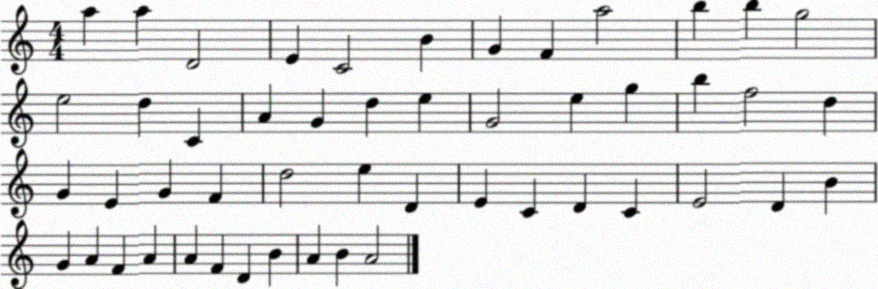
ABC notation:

X:1
T:
M:4/4
L:1/8
K:C
a2 a2 D4 | E2 C4 B2 | G2 F2 a4 | b2 b2 g4 |
e4 d2 C2 | A2 G2 d2 e2 | G4 e2 g2 | b2 f4 d2 |
G2 E2 G2 F2 | d4 e2 D2 | E2 C2 D2 C2 | E4 D2 B2 |
G2 A2 F2 A2 | A2 F2 D2 B2 | A2 B2 A4 |]